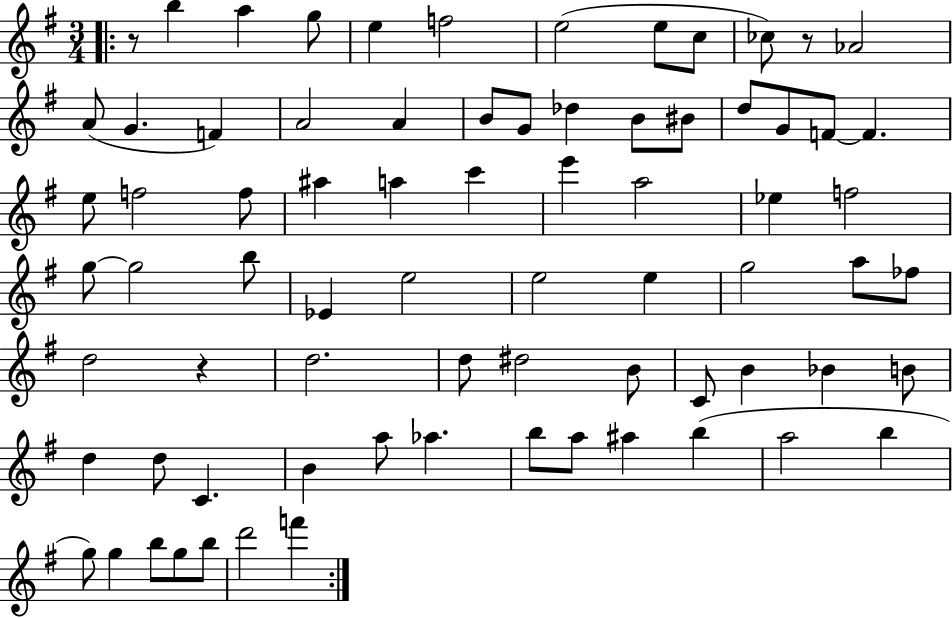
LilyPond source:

{
  \clef treble
  \numericTimeSignature
  \time 3/4
  \key g \major
  \repeat volta 2 { \bar ".|:" r8 b''4 a''4 g''8 | e''4 f''2 | e''2( e''8 c''8 | ces''8) r8 aes'2 | \break a'8( g'4. f'4) | a'2 a'4 | b'8 g'8 des''4 b'8 bis'8 | d''8 g'8 f'8~ f'4. | \break e''8 f''2 f''8 | ais''4 a''4 c'''4 | e'''4 a''2 | ees''4 f''2 | \break g''8~ g''2 b''8 | ees'4 e''2 | e''2 e''4 | g''2 a''8 fes''8 | \break d''2 r4 | d''2. | d''8 dis''2 b'8 | c'8 b'4 bes'4 b'8 | \break d''4 d''8 c'4. | b'4 a''8 aes''4. | b''8 a''8 ais''4 b''4( | a''2 b''4 | \break g''8) g''4 b''8 g''8 b''8 | d'''2 f'''4 | }
}